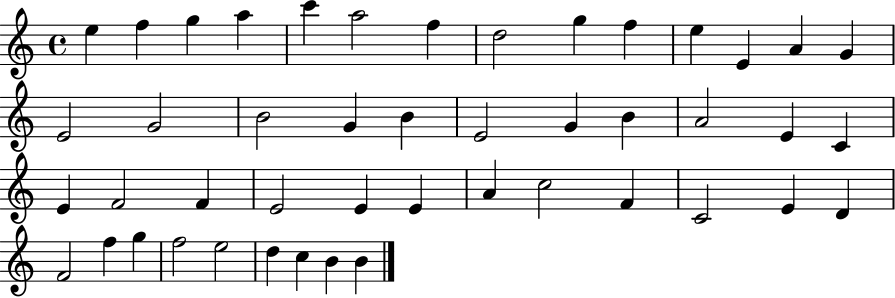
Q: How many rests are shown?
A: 0